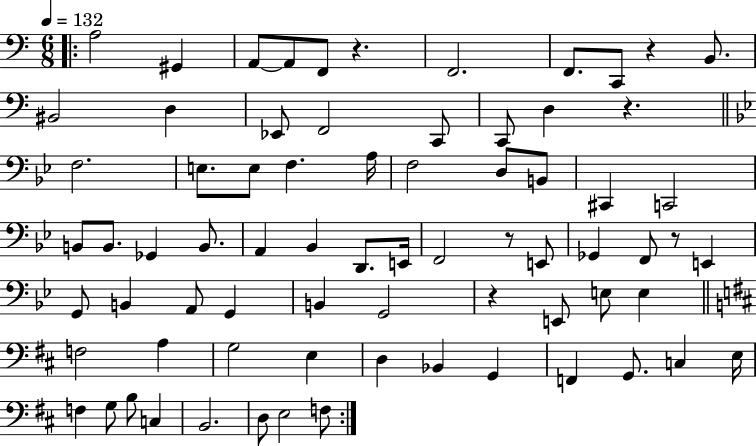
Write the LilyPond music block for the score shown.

{
  \clef bass
  \numericTimeSignature
  \time 6/8
  \key c \major
  \tempo 4 = 132
  \repeat volta 2 { \bar ".|:" a2 gis,4 | a,8~ a,8 f,8 r4. | f,2. | f,8. c,8 r4 b,8. | \break bis,2 d4 | ees,8 f,2 c,8 | c,8 d4 r4. | \bar "||" \break \key g \minor f2. | e8. e8 f4. a16 | f2 d8 b,8 | cis,4 c,2 | \break b,8 b,8. ges,4 b,8. | a,4 bes,4 d,8. e,16 | f,2 r8 e,8 | ges,4 f,8 r8 e,4 | \break g,8 b,4 a,8 g,4 | b,4 g,2 | r4 e,8 e8 e4 | \bar "||" \break \key d \major f2 a4 | g2 e4 | d4 bes,4 g,4 | f,4 g,8. c4 e16 | \break f4 g8 b8 c4 | b,2. | d8 e2 f8 | }
}